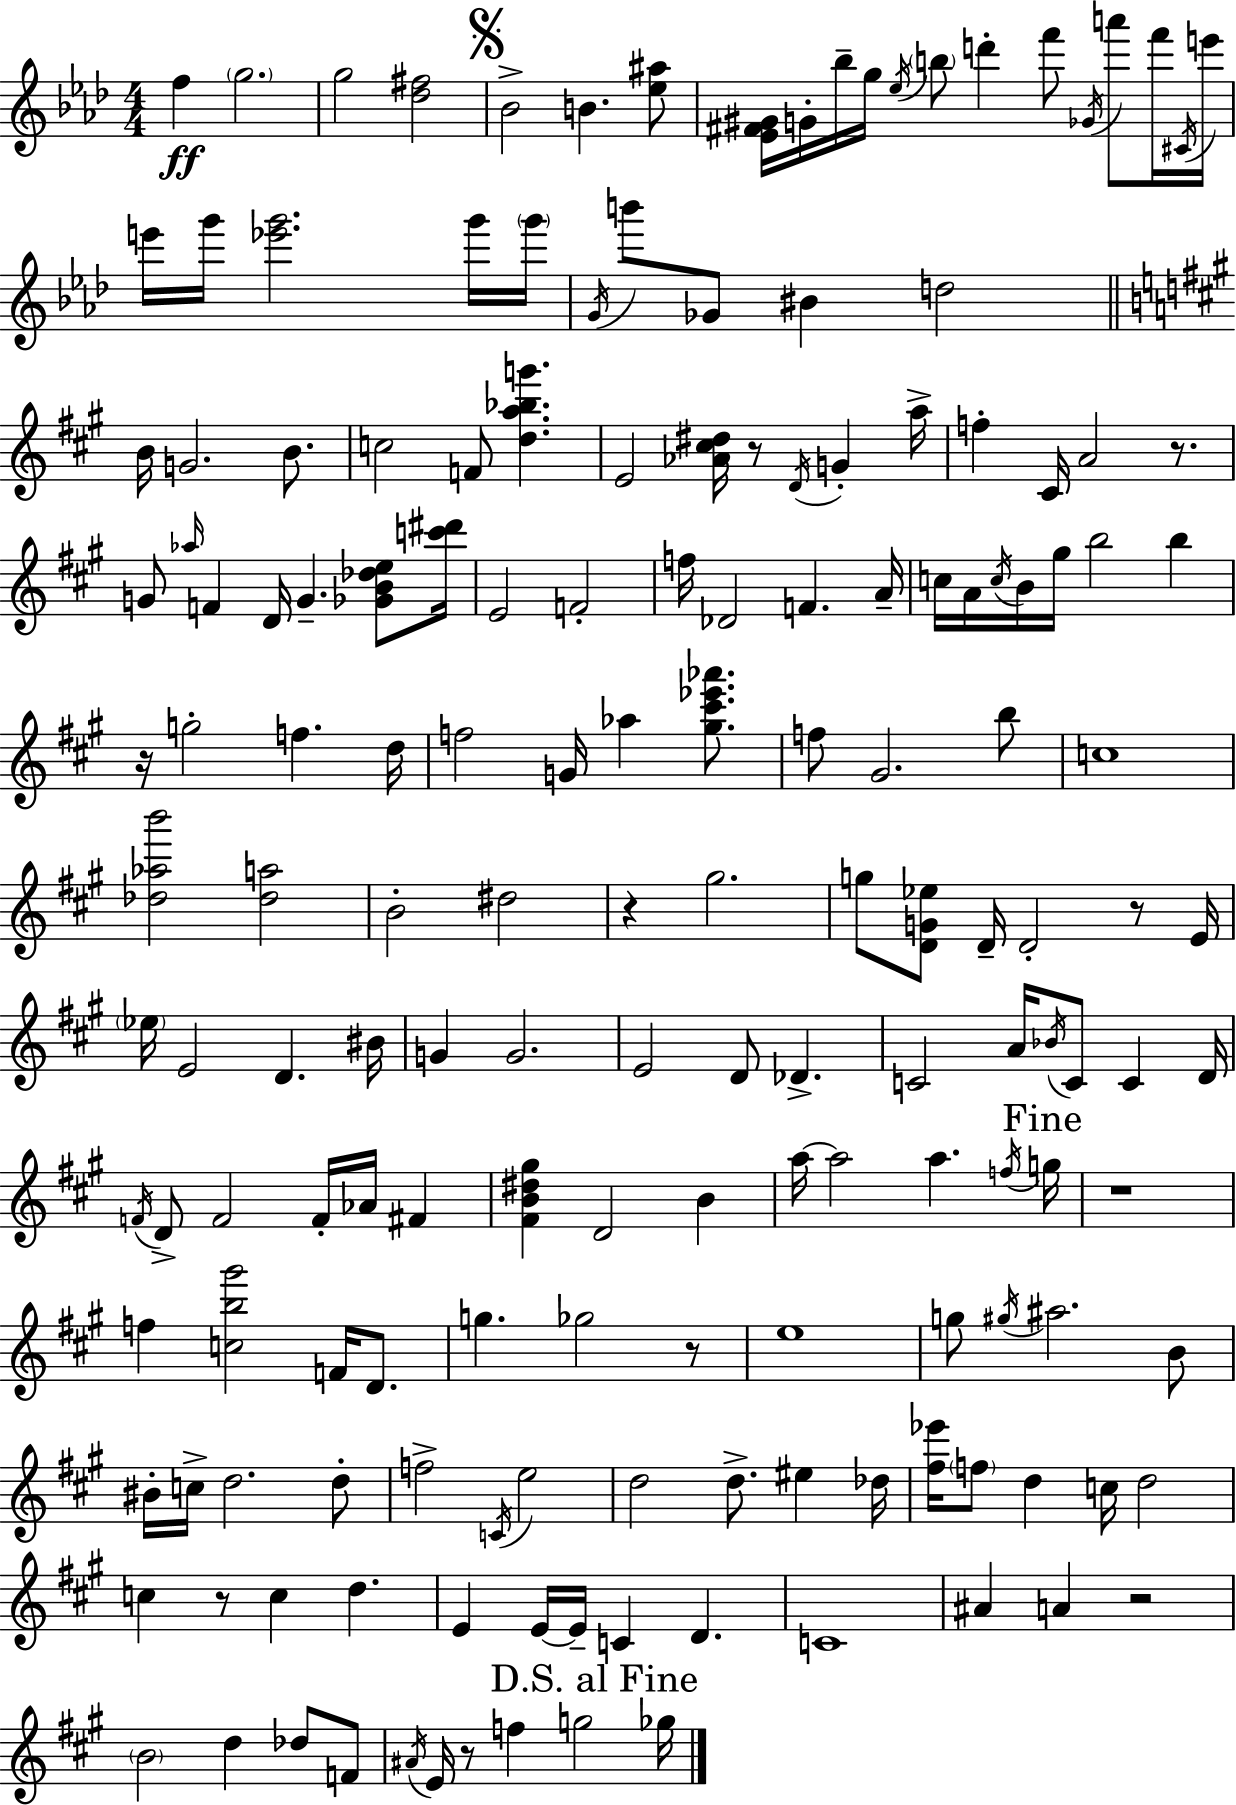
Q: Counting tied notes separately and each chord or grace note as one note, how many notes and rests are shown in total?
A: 171